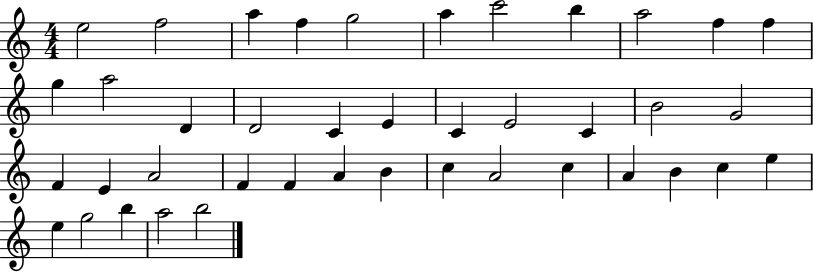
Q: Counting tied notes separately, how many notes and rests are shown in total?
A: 41